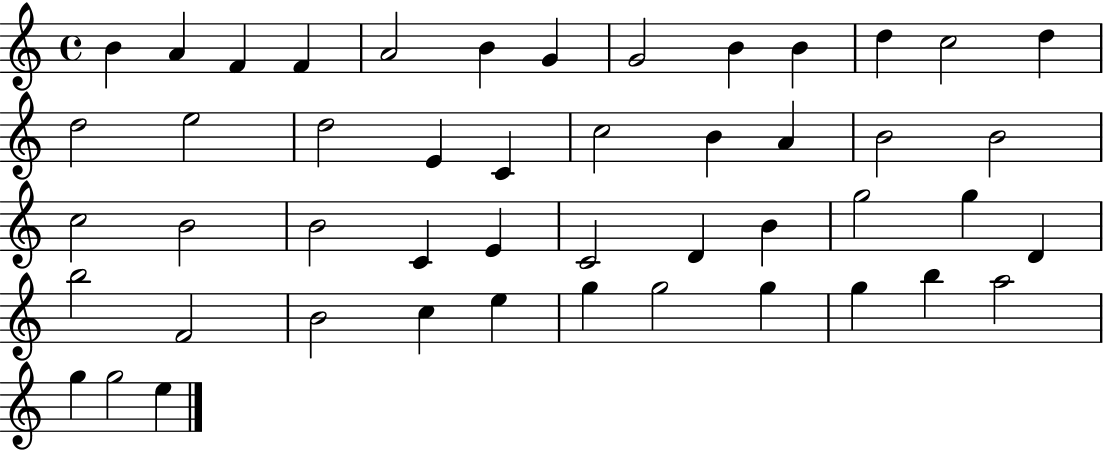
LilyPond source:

{
  \clef treble
  \time 4/4
  \defaultTimeSignature
  \key c \major
  b'4 a'4 f'4 f'4 | a'2 b'4 g'4 | g'2 b'4 b'4 | d''4 c''2 d''4 | \break d''2 e''2 | d''2 e'4 c'4 | c''2 b'4 a'4 | b'2 b'2 | \break c''2 b'2 | b'2 c'4 e'4 | c'2 d'4 b'4 | g''2 g''4 d'4 | \break b''2 f'2 | b'2 c''4 e''4 | g''4 g''2 g''4 | g''4 b''4 a''2 | \break g''4 g''2 e''4 | \bar "|."
}